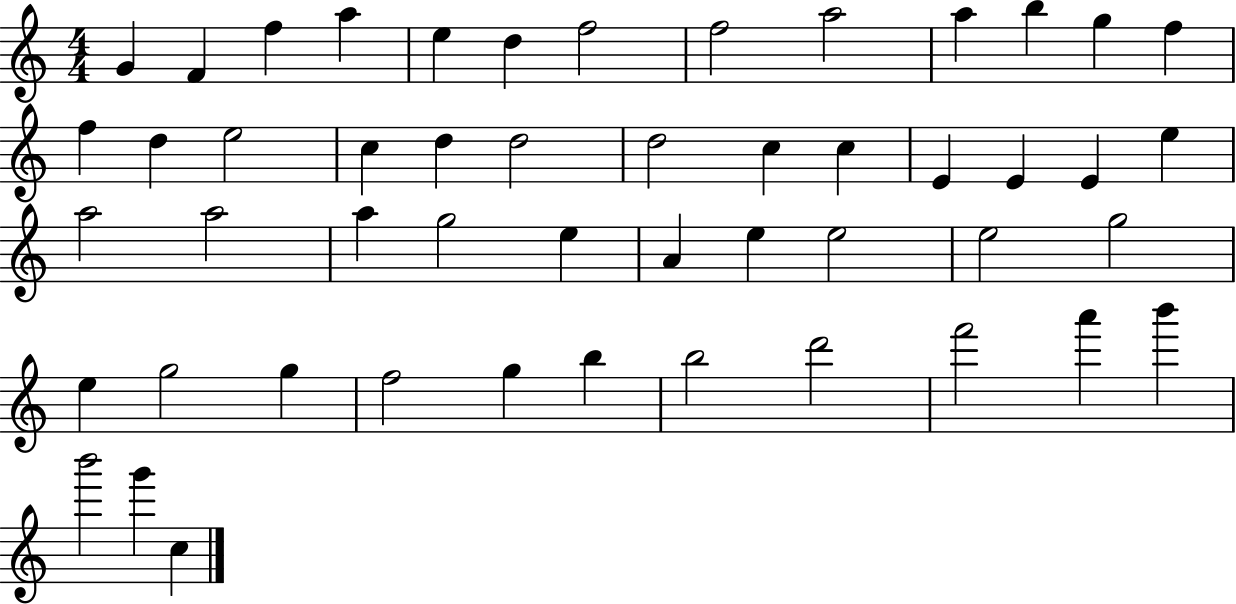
G4/q F4/q F5/q A5/q E5/q D5/q F5/h F5/h A5/h A5/q B5/q G5/q F5/q F5/q D5/q E5/h C5/q D5/q D5/h D5/h C5/q C5/q E4/q E4/q E4/q E5/q A5/h A5/h A5/q G5/h E5/q A4/q E5/q E5/h E5/h G5/h E5/q G5/h G5/q F5/h G5/q B5/q B5/h D6/h F6/h A6/q B6/q B6/h G6/q C5/q